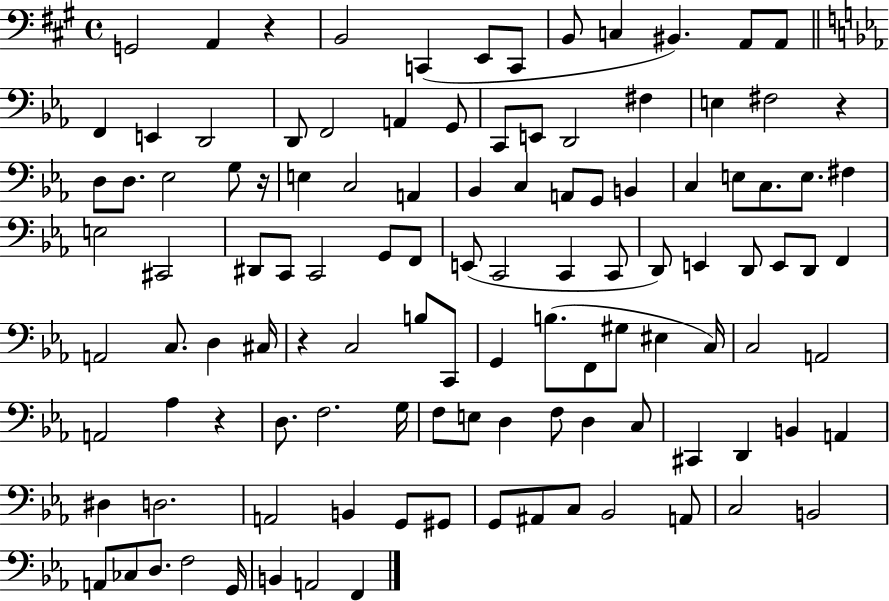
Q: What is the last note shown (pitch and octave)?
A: F2